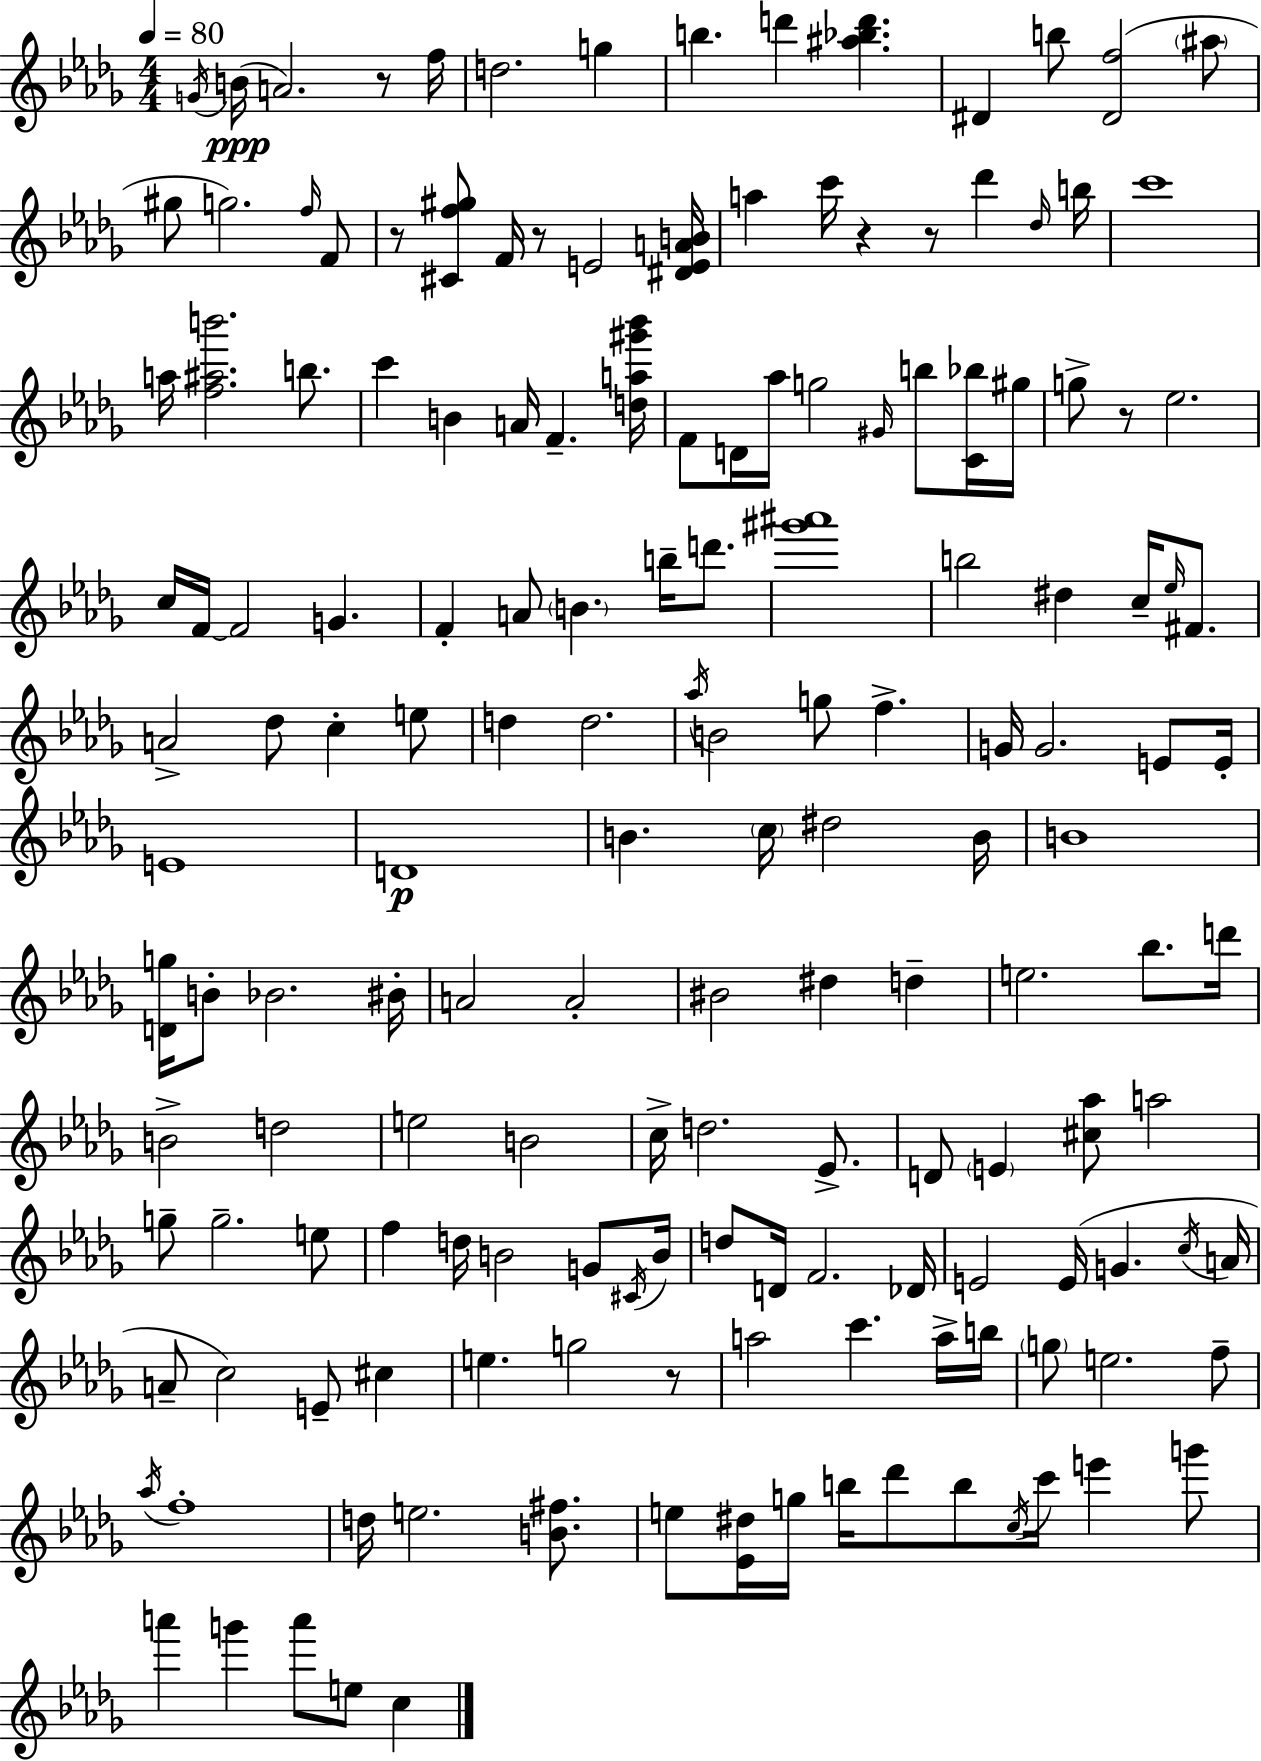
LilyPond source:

{
  \clef treble
  \numericTimeSignature
  \time 4/4
  \key bes \minor
  \tempo 4 = 80
  \acciaccatura { g'16 }(\ppp b'16 a'2.) r8 f''16 | d''2. g''4 | b''4. d'''4 <ais'' bes'' d'''>4. | dis'4 b''8 <dis' f''>2( \parenthesize ais''8 | \break gis''8 g''2.) \grace { f''16 } f'8 | r8 <cis' f'' gis''>8 f'16 r8 e'2 <dis' e' a' b'>16 | a''4 c'''16 r4 r8 des'''4 \grace { des''16 } b''16 | c'''1 | \break a''16 <f'' ais'' b'''>2. b''8. | c'''4 b'4 a'16 f'4.-- <d'' a'' gis''' bes'''>16 | f'8 d'16 aes''16 g''2 \grace { gis'16 } b''8 <c' bes''>16 gis''16 | g''8-> r8 ees''2. | \break c''16 f'16~ f'2 g'4. | f'4-. a'8 \parenthesize b'4. b''16-- d'''8. | <gis''' ais'''>1 | b''2 dis''4 c''16-- \grace { ees''16 } fis'8. | \break a'2-> des''8 c''4-. e''8 | d''4 d''2. | \acciaccatura { aes''16 } b'2 g''8 f''4.-> | g'16 g'2. e'8 e'16-. | \break e'1 | d'1\p | b'4. \parenthesize c''16 dis''2 b'16 | b'1 | \break <d' g''>16 b'8-. bes'2. bis'16-. | a'2 a'2-. | bis'2 dis''4 d''4-- | e''2. bes''8. d'''16 | \break b'2-> d''2 | e''2 b'2 | c''16-> d''2. ees'8.-> | d'8 \parenthesize e'4 <cis'' aes''>8 a''2 | \break g''8-- g''2.-- e''8 | f''4 d''16 b'2 g'8 \acciaccatura { cis'16 } b'16 | d''8 d'16 f'2. des'16 | e'2 e'16( g'4. \acciaccatura { c''16 } a'16 | \break a'8-- c''2) e'8-- cis''4 | e''4. g''2 r8 | a''2 c'''4. a''16-> b''16 | \parenthesize g''8 e''2. f''8-- | \break \acciaccatura { aes''16 } f''1-. | d''16 e''2. <b' fis''>8. | e''8 <ees' dis''>16 g''16 b''16 des'''8 b''8 \acciaccatura { c''16 } c'''16 e'''4 g'''8 | a'''4 g'''4 a'''8 e''8 c''4 | \break \bar "|."
}